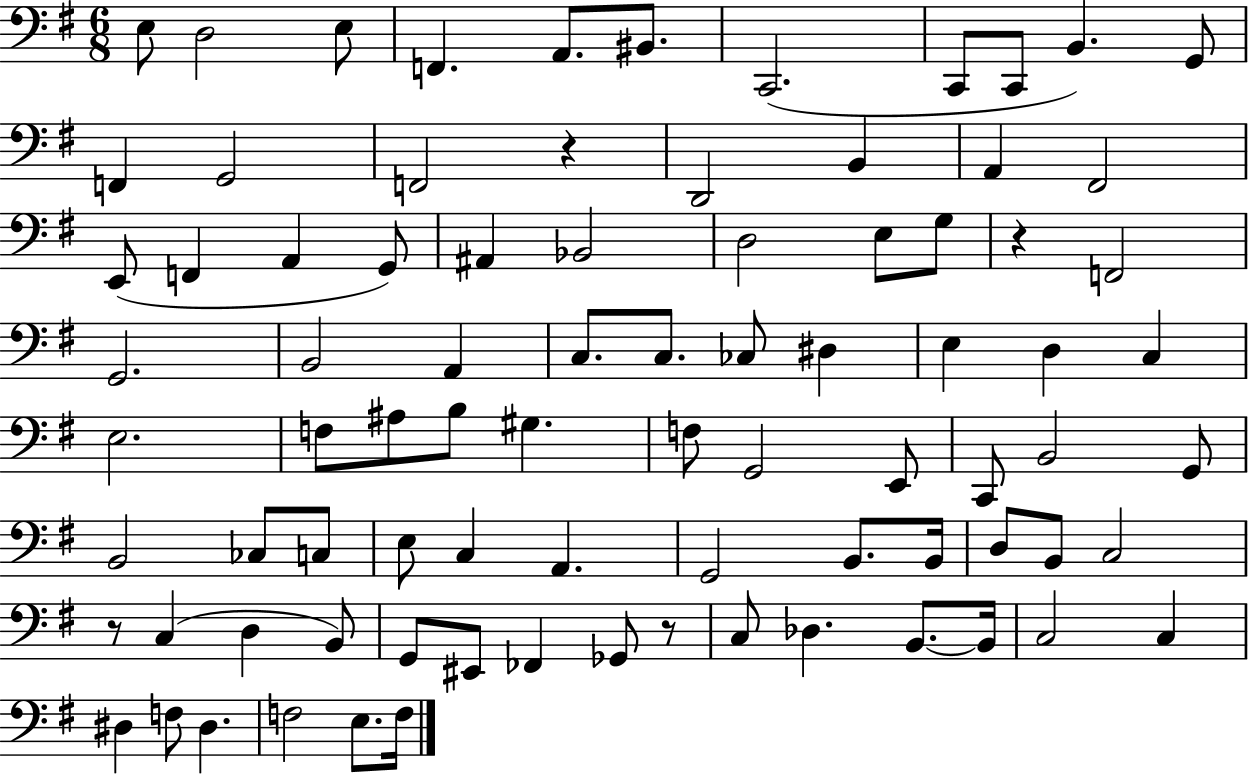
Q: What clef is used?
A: bass